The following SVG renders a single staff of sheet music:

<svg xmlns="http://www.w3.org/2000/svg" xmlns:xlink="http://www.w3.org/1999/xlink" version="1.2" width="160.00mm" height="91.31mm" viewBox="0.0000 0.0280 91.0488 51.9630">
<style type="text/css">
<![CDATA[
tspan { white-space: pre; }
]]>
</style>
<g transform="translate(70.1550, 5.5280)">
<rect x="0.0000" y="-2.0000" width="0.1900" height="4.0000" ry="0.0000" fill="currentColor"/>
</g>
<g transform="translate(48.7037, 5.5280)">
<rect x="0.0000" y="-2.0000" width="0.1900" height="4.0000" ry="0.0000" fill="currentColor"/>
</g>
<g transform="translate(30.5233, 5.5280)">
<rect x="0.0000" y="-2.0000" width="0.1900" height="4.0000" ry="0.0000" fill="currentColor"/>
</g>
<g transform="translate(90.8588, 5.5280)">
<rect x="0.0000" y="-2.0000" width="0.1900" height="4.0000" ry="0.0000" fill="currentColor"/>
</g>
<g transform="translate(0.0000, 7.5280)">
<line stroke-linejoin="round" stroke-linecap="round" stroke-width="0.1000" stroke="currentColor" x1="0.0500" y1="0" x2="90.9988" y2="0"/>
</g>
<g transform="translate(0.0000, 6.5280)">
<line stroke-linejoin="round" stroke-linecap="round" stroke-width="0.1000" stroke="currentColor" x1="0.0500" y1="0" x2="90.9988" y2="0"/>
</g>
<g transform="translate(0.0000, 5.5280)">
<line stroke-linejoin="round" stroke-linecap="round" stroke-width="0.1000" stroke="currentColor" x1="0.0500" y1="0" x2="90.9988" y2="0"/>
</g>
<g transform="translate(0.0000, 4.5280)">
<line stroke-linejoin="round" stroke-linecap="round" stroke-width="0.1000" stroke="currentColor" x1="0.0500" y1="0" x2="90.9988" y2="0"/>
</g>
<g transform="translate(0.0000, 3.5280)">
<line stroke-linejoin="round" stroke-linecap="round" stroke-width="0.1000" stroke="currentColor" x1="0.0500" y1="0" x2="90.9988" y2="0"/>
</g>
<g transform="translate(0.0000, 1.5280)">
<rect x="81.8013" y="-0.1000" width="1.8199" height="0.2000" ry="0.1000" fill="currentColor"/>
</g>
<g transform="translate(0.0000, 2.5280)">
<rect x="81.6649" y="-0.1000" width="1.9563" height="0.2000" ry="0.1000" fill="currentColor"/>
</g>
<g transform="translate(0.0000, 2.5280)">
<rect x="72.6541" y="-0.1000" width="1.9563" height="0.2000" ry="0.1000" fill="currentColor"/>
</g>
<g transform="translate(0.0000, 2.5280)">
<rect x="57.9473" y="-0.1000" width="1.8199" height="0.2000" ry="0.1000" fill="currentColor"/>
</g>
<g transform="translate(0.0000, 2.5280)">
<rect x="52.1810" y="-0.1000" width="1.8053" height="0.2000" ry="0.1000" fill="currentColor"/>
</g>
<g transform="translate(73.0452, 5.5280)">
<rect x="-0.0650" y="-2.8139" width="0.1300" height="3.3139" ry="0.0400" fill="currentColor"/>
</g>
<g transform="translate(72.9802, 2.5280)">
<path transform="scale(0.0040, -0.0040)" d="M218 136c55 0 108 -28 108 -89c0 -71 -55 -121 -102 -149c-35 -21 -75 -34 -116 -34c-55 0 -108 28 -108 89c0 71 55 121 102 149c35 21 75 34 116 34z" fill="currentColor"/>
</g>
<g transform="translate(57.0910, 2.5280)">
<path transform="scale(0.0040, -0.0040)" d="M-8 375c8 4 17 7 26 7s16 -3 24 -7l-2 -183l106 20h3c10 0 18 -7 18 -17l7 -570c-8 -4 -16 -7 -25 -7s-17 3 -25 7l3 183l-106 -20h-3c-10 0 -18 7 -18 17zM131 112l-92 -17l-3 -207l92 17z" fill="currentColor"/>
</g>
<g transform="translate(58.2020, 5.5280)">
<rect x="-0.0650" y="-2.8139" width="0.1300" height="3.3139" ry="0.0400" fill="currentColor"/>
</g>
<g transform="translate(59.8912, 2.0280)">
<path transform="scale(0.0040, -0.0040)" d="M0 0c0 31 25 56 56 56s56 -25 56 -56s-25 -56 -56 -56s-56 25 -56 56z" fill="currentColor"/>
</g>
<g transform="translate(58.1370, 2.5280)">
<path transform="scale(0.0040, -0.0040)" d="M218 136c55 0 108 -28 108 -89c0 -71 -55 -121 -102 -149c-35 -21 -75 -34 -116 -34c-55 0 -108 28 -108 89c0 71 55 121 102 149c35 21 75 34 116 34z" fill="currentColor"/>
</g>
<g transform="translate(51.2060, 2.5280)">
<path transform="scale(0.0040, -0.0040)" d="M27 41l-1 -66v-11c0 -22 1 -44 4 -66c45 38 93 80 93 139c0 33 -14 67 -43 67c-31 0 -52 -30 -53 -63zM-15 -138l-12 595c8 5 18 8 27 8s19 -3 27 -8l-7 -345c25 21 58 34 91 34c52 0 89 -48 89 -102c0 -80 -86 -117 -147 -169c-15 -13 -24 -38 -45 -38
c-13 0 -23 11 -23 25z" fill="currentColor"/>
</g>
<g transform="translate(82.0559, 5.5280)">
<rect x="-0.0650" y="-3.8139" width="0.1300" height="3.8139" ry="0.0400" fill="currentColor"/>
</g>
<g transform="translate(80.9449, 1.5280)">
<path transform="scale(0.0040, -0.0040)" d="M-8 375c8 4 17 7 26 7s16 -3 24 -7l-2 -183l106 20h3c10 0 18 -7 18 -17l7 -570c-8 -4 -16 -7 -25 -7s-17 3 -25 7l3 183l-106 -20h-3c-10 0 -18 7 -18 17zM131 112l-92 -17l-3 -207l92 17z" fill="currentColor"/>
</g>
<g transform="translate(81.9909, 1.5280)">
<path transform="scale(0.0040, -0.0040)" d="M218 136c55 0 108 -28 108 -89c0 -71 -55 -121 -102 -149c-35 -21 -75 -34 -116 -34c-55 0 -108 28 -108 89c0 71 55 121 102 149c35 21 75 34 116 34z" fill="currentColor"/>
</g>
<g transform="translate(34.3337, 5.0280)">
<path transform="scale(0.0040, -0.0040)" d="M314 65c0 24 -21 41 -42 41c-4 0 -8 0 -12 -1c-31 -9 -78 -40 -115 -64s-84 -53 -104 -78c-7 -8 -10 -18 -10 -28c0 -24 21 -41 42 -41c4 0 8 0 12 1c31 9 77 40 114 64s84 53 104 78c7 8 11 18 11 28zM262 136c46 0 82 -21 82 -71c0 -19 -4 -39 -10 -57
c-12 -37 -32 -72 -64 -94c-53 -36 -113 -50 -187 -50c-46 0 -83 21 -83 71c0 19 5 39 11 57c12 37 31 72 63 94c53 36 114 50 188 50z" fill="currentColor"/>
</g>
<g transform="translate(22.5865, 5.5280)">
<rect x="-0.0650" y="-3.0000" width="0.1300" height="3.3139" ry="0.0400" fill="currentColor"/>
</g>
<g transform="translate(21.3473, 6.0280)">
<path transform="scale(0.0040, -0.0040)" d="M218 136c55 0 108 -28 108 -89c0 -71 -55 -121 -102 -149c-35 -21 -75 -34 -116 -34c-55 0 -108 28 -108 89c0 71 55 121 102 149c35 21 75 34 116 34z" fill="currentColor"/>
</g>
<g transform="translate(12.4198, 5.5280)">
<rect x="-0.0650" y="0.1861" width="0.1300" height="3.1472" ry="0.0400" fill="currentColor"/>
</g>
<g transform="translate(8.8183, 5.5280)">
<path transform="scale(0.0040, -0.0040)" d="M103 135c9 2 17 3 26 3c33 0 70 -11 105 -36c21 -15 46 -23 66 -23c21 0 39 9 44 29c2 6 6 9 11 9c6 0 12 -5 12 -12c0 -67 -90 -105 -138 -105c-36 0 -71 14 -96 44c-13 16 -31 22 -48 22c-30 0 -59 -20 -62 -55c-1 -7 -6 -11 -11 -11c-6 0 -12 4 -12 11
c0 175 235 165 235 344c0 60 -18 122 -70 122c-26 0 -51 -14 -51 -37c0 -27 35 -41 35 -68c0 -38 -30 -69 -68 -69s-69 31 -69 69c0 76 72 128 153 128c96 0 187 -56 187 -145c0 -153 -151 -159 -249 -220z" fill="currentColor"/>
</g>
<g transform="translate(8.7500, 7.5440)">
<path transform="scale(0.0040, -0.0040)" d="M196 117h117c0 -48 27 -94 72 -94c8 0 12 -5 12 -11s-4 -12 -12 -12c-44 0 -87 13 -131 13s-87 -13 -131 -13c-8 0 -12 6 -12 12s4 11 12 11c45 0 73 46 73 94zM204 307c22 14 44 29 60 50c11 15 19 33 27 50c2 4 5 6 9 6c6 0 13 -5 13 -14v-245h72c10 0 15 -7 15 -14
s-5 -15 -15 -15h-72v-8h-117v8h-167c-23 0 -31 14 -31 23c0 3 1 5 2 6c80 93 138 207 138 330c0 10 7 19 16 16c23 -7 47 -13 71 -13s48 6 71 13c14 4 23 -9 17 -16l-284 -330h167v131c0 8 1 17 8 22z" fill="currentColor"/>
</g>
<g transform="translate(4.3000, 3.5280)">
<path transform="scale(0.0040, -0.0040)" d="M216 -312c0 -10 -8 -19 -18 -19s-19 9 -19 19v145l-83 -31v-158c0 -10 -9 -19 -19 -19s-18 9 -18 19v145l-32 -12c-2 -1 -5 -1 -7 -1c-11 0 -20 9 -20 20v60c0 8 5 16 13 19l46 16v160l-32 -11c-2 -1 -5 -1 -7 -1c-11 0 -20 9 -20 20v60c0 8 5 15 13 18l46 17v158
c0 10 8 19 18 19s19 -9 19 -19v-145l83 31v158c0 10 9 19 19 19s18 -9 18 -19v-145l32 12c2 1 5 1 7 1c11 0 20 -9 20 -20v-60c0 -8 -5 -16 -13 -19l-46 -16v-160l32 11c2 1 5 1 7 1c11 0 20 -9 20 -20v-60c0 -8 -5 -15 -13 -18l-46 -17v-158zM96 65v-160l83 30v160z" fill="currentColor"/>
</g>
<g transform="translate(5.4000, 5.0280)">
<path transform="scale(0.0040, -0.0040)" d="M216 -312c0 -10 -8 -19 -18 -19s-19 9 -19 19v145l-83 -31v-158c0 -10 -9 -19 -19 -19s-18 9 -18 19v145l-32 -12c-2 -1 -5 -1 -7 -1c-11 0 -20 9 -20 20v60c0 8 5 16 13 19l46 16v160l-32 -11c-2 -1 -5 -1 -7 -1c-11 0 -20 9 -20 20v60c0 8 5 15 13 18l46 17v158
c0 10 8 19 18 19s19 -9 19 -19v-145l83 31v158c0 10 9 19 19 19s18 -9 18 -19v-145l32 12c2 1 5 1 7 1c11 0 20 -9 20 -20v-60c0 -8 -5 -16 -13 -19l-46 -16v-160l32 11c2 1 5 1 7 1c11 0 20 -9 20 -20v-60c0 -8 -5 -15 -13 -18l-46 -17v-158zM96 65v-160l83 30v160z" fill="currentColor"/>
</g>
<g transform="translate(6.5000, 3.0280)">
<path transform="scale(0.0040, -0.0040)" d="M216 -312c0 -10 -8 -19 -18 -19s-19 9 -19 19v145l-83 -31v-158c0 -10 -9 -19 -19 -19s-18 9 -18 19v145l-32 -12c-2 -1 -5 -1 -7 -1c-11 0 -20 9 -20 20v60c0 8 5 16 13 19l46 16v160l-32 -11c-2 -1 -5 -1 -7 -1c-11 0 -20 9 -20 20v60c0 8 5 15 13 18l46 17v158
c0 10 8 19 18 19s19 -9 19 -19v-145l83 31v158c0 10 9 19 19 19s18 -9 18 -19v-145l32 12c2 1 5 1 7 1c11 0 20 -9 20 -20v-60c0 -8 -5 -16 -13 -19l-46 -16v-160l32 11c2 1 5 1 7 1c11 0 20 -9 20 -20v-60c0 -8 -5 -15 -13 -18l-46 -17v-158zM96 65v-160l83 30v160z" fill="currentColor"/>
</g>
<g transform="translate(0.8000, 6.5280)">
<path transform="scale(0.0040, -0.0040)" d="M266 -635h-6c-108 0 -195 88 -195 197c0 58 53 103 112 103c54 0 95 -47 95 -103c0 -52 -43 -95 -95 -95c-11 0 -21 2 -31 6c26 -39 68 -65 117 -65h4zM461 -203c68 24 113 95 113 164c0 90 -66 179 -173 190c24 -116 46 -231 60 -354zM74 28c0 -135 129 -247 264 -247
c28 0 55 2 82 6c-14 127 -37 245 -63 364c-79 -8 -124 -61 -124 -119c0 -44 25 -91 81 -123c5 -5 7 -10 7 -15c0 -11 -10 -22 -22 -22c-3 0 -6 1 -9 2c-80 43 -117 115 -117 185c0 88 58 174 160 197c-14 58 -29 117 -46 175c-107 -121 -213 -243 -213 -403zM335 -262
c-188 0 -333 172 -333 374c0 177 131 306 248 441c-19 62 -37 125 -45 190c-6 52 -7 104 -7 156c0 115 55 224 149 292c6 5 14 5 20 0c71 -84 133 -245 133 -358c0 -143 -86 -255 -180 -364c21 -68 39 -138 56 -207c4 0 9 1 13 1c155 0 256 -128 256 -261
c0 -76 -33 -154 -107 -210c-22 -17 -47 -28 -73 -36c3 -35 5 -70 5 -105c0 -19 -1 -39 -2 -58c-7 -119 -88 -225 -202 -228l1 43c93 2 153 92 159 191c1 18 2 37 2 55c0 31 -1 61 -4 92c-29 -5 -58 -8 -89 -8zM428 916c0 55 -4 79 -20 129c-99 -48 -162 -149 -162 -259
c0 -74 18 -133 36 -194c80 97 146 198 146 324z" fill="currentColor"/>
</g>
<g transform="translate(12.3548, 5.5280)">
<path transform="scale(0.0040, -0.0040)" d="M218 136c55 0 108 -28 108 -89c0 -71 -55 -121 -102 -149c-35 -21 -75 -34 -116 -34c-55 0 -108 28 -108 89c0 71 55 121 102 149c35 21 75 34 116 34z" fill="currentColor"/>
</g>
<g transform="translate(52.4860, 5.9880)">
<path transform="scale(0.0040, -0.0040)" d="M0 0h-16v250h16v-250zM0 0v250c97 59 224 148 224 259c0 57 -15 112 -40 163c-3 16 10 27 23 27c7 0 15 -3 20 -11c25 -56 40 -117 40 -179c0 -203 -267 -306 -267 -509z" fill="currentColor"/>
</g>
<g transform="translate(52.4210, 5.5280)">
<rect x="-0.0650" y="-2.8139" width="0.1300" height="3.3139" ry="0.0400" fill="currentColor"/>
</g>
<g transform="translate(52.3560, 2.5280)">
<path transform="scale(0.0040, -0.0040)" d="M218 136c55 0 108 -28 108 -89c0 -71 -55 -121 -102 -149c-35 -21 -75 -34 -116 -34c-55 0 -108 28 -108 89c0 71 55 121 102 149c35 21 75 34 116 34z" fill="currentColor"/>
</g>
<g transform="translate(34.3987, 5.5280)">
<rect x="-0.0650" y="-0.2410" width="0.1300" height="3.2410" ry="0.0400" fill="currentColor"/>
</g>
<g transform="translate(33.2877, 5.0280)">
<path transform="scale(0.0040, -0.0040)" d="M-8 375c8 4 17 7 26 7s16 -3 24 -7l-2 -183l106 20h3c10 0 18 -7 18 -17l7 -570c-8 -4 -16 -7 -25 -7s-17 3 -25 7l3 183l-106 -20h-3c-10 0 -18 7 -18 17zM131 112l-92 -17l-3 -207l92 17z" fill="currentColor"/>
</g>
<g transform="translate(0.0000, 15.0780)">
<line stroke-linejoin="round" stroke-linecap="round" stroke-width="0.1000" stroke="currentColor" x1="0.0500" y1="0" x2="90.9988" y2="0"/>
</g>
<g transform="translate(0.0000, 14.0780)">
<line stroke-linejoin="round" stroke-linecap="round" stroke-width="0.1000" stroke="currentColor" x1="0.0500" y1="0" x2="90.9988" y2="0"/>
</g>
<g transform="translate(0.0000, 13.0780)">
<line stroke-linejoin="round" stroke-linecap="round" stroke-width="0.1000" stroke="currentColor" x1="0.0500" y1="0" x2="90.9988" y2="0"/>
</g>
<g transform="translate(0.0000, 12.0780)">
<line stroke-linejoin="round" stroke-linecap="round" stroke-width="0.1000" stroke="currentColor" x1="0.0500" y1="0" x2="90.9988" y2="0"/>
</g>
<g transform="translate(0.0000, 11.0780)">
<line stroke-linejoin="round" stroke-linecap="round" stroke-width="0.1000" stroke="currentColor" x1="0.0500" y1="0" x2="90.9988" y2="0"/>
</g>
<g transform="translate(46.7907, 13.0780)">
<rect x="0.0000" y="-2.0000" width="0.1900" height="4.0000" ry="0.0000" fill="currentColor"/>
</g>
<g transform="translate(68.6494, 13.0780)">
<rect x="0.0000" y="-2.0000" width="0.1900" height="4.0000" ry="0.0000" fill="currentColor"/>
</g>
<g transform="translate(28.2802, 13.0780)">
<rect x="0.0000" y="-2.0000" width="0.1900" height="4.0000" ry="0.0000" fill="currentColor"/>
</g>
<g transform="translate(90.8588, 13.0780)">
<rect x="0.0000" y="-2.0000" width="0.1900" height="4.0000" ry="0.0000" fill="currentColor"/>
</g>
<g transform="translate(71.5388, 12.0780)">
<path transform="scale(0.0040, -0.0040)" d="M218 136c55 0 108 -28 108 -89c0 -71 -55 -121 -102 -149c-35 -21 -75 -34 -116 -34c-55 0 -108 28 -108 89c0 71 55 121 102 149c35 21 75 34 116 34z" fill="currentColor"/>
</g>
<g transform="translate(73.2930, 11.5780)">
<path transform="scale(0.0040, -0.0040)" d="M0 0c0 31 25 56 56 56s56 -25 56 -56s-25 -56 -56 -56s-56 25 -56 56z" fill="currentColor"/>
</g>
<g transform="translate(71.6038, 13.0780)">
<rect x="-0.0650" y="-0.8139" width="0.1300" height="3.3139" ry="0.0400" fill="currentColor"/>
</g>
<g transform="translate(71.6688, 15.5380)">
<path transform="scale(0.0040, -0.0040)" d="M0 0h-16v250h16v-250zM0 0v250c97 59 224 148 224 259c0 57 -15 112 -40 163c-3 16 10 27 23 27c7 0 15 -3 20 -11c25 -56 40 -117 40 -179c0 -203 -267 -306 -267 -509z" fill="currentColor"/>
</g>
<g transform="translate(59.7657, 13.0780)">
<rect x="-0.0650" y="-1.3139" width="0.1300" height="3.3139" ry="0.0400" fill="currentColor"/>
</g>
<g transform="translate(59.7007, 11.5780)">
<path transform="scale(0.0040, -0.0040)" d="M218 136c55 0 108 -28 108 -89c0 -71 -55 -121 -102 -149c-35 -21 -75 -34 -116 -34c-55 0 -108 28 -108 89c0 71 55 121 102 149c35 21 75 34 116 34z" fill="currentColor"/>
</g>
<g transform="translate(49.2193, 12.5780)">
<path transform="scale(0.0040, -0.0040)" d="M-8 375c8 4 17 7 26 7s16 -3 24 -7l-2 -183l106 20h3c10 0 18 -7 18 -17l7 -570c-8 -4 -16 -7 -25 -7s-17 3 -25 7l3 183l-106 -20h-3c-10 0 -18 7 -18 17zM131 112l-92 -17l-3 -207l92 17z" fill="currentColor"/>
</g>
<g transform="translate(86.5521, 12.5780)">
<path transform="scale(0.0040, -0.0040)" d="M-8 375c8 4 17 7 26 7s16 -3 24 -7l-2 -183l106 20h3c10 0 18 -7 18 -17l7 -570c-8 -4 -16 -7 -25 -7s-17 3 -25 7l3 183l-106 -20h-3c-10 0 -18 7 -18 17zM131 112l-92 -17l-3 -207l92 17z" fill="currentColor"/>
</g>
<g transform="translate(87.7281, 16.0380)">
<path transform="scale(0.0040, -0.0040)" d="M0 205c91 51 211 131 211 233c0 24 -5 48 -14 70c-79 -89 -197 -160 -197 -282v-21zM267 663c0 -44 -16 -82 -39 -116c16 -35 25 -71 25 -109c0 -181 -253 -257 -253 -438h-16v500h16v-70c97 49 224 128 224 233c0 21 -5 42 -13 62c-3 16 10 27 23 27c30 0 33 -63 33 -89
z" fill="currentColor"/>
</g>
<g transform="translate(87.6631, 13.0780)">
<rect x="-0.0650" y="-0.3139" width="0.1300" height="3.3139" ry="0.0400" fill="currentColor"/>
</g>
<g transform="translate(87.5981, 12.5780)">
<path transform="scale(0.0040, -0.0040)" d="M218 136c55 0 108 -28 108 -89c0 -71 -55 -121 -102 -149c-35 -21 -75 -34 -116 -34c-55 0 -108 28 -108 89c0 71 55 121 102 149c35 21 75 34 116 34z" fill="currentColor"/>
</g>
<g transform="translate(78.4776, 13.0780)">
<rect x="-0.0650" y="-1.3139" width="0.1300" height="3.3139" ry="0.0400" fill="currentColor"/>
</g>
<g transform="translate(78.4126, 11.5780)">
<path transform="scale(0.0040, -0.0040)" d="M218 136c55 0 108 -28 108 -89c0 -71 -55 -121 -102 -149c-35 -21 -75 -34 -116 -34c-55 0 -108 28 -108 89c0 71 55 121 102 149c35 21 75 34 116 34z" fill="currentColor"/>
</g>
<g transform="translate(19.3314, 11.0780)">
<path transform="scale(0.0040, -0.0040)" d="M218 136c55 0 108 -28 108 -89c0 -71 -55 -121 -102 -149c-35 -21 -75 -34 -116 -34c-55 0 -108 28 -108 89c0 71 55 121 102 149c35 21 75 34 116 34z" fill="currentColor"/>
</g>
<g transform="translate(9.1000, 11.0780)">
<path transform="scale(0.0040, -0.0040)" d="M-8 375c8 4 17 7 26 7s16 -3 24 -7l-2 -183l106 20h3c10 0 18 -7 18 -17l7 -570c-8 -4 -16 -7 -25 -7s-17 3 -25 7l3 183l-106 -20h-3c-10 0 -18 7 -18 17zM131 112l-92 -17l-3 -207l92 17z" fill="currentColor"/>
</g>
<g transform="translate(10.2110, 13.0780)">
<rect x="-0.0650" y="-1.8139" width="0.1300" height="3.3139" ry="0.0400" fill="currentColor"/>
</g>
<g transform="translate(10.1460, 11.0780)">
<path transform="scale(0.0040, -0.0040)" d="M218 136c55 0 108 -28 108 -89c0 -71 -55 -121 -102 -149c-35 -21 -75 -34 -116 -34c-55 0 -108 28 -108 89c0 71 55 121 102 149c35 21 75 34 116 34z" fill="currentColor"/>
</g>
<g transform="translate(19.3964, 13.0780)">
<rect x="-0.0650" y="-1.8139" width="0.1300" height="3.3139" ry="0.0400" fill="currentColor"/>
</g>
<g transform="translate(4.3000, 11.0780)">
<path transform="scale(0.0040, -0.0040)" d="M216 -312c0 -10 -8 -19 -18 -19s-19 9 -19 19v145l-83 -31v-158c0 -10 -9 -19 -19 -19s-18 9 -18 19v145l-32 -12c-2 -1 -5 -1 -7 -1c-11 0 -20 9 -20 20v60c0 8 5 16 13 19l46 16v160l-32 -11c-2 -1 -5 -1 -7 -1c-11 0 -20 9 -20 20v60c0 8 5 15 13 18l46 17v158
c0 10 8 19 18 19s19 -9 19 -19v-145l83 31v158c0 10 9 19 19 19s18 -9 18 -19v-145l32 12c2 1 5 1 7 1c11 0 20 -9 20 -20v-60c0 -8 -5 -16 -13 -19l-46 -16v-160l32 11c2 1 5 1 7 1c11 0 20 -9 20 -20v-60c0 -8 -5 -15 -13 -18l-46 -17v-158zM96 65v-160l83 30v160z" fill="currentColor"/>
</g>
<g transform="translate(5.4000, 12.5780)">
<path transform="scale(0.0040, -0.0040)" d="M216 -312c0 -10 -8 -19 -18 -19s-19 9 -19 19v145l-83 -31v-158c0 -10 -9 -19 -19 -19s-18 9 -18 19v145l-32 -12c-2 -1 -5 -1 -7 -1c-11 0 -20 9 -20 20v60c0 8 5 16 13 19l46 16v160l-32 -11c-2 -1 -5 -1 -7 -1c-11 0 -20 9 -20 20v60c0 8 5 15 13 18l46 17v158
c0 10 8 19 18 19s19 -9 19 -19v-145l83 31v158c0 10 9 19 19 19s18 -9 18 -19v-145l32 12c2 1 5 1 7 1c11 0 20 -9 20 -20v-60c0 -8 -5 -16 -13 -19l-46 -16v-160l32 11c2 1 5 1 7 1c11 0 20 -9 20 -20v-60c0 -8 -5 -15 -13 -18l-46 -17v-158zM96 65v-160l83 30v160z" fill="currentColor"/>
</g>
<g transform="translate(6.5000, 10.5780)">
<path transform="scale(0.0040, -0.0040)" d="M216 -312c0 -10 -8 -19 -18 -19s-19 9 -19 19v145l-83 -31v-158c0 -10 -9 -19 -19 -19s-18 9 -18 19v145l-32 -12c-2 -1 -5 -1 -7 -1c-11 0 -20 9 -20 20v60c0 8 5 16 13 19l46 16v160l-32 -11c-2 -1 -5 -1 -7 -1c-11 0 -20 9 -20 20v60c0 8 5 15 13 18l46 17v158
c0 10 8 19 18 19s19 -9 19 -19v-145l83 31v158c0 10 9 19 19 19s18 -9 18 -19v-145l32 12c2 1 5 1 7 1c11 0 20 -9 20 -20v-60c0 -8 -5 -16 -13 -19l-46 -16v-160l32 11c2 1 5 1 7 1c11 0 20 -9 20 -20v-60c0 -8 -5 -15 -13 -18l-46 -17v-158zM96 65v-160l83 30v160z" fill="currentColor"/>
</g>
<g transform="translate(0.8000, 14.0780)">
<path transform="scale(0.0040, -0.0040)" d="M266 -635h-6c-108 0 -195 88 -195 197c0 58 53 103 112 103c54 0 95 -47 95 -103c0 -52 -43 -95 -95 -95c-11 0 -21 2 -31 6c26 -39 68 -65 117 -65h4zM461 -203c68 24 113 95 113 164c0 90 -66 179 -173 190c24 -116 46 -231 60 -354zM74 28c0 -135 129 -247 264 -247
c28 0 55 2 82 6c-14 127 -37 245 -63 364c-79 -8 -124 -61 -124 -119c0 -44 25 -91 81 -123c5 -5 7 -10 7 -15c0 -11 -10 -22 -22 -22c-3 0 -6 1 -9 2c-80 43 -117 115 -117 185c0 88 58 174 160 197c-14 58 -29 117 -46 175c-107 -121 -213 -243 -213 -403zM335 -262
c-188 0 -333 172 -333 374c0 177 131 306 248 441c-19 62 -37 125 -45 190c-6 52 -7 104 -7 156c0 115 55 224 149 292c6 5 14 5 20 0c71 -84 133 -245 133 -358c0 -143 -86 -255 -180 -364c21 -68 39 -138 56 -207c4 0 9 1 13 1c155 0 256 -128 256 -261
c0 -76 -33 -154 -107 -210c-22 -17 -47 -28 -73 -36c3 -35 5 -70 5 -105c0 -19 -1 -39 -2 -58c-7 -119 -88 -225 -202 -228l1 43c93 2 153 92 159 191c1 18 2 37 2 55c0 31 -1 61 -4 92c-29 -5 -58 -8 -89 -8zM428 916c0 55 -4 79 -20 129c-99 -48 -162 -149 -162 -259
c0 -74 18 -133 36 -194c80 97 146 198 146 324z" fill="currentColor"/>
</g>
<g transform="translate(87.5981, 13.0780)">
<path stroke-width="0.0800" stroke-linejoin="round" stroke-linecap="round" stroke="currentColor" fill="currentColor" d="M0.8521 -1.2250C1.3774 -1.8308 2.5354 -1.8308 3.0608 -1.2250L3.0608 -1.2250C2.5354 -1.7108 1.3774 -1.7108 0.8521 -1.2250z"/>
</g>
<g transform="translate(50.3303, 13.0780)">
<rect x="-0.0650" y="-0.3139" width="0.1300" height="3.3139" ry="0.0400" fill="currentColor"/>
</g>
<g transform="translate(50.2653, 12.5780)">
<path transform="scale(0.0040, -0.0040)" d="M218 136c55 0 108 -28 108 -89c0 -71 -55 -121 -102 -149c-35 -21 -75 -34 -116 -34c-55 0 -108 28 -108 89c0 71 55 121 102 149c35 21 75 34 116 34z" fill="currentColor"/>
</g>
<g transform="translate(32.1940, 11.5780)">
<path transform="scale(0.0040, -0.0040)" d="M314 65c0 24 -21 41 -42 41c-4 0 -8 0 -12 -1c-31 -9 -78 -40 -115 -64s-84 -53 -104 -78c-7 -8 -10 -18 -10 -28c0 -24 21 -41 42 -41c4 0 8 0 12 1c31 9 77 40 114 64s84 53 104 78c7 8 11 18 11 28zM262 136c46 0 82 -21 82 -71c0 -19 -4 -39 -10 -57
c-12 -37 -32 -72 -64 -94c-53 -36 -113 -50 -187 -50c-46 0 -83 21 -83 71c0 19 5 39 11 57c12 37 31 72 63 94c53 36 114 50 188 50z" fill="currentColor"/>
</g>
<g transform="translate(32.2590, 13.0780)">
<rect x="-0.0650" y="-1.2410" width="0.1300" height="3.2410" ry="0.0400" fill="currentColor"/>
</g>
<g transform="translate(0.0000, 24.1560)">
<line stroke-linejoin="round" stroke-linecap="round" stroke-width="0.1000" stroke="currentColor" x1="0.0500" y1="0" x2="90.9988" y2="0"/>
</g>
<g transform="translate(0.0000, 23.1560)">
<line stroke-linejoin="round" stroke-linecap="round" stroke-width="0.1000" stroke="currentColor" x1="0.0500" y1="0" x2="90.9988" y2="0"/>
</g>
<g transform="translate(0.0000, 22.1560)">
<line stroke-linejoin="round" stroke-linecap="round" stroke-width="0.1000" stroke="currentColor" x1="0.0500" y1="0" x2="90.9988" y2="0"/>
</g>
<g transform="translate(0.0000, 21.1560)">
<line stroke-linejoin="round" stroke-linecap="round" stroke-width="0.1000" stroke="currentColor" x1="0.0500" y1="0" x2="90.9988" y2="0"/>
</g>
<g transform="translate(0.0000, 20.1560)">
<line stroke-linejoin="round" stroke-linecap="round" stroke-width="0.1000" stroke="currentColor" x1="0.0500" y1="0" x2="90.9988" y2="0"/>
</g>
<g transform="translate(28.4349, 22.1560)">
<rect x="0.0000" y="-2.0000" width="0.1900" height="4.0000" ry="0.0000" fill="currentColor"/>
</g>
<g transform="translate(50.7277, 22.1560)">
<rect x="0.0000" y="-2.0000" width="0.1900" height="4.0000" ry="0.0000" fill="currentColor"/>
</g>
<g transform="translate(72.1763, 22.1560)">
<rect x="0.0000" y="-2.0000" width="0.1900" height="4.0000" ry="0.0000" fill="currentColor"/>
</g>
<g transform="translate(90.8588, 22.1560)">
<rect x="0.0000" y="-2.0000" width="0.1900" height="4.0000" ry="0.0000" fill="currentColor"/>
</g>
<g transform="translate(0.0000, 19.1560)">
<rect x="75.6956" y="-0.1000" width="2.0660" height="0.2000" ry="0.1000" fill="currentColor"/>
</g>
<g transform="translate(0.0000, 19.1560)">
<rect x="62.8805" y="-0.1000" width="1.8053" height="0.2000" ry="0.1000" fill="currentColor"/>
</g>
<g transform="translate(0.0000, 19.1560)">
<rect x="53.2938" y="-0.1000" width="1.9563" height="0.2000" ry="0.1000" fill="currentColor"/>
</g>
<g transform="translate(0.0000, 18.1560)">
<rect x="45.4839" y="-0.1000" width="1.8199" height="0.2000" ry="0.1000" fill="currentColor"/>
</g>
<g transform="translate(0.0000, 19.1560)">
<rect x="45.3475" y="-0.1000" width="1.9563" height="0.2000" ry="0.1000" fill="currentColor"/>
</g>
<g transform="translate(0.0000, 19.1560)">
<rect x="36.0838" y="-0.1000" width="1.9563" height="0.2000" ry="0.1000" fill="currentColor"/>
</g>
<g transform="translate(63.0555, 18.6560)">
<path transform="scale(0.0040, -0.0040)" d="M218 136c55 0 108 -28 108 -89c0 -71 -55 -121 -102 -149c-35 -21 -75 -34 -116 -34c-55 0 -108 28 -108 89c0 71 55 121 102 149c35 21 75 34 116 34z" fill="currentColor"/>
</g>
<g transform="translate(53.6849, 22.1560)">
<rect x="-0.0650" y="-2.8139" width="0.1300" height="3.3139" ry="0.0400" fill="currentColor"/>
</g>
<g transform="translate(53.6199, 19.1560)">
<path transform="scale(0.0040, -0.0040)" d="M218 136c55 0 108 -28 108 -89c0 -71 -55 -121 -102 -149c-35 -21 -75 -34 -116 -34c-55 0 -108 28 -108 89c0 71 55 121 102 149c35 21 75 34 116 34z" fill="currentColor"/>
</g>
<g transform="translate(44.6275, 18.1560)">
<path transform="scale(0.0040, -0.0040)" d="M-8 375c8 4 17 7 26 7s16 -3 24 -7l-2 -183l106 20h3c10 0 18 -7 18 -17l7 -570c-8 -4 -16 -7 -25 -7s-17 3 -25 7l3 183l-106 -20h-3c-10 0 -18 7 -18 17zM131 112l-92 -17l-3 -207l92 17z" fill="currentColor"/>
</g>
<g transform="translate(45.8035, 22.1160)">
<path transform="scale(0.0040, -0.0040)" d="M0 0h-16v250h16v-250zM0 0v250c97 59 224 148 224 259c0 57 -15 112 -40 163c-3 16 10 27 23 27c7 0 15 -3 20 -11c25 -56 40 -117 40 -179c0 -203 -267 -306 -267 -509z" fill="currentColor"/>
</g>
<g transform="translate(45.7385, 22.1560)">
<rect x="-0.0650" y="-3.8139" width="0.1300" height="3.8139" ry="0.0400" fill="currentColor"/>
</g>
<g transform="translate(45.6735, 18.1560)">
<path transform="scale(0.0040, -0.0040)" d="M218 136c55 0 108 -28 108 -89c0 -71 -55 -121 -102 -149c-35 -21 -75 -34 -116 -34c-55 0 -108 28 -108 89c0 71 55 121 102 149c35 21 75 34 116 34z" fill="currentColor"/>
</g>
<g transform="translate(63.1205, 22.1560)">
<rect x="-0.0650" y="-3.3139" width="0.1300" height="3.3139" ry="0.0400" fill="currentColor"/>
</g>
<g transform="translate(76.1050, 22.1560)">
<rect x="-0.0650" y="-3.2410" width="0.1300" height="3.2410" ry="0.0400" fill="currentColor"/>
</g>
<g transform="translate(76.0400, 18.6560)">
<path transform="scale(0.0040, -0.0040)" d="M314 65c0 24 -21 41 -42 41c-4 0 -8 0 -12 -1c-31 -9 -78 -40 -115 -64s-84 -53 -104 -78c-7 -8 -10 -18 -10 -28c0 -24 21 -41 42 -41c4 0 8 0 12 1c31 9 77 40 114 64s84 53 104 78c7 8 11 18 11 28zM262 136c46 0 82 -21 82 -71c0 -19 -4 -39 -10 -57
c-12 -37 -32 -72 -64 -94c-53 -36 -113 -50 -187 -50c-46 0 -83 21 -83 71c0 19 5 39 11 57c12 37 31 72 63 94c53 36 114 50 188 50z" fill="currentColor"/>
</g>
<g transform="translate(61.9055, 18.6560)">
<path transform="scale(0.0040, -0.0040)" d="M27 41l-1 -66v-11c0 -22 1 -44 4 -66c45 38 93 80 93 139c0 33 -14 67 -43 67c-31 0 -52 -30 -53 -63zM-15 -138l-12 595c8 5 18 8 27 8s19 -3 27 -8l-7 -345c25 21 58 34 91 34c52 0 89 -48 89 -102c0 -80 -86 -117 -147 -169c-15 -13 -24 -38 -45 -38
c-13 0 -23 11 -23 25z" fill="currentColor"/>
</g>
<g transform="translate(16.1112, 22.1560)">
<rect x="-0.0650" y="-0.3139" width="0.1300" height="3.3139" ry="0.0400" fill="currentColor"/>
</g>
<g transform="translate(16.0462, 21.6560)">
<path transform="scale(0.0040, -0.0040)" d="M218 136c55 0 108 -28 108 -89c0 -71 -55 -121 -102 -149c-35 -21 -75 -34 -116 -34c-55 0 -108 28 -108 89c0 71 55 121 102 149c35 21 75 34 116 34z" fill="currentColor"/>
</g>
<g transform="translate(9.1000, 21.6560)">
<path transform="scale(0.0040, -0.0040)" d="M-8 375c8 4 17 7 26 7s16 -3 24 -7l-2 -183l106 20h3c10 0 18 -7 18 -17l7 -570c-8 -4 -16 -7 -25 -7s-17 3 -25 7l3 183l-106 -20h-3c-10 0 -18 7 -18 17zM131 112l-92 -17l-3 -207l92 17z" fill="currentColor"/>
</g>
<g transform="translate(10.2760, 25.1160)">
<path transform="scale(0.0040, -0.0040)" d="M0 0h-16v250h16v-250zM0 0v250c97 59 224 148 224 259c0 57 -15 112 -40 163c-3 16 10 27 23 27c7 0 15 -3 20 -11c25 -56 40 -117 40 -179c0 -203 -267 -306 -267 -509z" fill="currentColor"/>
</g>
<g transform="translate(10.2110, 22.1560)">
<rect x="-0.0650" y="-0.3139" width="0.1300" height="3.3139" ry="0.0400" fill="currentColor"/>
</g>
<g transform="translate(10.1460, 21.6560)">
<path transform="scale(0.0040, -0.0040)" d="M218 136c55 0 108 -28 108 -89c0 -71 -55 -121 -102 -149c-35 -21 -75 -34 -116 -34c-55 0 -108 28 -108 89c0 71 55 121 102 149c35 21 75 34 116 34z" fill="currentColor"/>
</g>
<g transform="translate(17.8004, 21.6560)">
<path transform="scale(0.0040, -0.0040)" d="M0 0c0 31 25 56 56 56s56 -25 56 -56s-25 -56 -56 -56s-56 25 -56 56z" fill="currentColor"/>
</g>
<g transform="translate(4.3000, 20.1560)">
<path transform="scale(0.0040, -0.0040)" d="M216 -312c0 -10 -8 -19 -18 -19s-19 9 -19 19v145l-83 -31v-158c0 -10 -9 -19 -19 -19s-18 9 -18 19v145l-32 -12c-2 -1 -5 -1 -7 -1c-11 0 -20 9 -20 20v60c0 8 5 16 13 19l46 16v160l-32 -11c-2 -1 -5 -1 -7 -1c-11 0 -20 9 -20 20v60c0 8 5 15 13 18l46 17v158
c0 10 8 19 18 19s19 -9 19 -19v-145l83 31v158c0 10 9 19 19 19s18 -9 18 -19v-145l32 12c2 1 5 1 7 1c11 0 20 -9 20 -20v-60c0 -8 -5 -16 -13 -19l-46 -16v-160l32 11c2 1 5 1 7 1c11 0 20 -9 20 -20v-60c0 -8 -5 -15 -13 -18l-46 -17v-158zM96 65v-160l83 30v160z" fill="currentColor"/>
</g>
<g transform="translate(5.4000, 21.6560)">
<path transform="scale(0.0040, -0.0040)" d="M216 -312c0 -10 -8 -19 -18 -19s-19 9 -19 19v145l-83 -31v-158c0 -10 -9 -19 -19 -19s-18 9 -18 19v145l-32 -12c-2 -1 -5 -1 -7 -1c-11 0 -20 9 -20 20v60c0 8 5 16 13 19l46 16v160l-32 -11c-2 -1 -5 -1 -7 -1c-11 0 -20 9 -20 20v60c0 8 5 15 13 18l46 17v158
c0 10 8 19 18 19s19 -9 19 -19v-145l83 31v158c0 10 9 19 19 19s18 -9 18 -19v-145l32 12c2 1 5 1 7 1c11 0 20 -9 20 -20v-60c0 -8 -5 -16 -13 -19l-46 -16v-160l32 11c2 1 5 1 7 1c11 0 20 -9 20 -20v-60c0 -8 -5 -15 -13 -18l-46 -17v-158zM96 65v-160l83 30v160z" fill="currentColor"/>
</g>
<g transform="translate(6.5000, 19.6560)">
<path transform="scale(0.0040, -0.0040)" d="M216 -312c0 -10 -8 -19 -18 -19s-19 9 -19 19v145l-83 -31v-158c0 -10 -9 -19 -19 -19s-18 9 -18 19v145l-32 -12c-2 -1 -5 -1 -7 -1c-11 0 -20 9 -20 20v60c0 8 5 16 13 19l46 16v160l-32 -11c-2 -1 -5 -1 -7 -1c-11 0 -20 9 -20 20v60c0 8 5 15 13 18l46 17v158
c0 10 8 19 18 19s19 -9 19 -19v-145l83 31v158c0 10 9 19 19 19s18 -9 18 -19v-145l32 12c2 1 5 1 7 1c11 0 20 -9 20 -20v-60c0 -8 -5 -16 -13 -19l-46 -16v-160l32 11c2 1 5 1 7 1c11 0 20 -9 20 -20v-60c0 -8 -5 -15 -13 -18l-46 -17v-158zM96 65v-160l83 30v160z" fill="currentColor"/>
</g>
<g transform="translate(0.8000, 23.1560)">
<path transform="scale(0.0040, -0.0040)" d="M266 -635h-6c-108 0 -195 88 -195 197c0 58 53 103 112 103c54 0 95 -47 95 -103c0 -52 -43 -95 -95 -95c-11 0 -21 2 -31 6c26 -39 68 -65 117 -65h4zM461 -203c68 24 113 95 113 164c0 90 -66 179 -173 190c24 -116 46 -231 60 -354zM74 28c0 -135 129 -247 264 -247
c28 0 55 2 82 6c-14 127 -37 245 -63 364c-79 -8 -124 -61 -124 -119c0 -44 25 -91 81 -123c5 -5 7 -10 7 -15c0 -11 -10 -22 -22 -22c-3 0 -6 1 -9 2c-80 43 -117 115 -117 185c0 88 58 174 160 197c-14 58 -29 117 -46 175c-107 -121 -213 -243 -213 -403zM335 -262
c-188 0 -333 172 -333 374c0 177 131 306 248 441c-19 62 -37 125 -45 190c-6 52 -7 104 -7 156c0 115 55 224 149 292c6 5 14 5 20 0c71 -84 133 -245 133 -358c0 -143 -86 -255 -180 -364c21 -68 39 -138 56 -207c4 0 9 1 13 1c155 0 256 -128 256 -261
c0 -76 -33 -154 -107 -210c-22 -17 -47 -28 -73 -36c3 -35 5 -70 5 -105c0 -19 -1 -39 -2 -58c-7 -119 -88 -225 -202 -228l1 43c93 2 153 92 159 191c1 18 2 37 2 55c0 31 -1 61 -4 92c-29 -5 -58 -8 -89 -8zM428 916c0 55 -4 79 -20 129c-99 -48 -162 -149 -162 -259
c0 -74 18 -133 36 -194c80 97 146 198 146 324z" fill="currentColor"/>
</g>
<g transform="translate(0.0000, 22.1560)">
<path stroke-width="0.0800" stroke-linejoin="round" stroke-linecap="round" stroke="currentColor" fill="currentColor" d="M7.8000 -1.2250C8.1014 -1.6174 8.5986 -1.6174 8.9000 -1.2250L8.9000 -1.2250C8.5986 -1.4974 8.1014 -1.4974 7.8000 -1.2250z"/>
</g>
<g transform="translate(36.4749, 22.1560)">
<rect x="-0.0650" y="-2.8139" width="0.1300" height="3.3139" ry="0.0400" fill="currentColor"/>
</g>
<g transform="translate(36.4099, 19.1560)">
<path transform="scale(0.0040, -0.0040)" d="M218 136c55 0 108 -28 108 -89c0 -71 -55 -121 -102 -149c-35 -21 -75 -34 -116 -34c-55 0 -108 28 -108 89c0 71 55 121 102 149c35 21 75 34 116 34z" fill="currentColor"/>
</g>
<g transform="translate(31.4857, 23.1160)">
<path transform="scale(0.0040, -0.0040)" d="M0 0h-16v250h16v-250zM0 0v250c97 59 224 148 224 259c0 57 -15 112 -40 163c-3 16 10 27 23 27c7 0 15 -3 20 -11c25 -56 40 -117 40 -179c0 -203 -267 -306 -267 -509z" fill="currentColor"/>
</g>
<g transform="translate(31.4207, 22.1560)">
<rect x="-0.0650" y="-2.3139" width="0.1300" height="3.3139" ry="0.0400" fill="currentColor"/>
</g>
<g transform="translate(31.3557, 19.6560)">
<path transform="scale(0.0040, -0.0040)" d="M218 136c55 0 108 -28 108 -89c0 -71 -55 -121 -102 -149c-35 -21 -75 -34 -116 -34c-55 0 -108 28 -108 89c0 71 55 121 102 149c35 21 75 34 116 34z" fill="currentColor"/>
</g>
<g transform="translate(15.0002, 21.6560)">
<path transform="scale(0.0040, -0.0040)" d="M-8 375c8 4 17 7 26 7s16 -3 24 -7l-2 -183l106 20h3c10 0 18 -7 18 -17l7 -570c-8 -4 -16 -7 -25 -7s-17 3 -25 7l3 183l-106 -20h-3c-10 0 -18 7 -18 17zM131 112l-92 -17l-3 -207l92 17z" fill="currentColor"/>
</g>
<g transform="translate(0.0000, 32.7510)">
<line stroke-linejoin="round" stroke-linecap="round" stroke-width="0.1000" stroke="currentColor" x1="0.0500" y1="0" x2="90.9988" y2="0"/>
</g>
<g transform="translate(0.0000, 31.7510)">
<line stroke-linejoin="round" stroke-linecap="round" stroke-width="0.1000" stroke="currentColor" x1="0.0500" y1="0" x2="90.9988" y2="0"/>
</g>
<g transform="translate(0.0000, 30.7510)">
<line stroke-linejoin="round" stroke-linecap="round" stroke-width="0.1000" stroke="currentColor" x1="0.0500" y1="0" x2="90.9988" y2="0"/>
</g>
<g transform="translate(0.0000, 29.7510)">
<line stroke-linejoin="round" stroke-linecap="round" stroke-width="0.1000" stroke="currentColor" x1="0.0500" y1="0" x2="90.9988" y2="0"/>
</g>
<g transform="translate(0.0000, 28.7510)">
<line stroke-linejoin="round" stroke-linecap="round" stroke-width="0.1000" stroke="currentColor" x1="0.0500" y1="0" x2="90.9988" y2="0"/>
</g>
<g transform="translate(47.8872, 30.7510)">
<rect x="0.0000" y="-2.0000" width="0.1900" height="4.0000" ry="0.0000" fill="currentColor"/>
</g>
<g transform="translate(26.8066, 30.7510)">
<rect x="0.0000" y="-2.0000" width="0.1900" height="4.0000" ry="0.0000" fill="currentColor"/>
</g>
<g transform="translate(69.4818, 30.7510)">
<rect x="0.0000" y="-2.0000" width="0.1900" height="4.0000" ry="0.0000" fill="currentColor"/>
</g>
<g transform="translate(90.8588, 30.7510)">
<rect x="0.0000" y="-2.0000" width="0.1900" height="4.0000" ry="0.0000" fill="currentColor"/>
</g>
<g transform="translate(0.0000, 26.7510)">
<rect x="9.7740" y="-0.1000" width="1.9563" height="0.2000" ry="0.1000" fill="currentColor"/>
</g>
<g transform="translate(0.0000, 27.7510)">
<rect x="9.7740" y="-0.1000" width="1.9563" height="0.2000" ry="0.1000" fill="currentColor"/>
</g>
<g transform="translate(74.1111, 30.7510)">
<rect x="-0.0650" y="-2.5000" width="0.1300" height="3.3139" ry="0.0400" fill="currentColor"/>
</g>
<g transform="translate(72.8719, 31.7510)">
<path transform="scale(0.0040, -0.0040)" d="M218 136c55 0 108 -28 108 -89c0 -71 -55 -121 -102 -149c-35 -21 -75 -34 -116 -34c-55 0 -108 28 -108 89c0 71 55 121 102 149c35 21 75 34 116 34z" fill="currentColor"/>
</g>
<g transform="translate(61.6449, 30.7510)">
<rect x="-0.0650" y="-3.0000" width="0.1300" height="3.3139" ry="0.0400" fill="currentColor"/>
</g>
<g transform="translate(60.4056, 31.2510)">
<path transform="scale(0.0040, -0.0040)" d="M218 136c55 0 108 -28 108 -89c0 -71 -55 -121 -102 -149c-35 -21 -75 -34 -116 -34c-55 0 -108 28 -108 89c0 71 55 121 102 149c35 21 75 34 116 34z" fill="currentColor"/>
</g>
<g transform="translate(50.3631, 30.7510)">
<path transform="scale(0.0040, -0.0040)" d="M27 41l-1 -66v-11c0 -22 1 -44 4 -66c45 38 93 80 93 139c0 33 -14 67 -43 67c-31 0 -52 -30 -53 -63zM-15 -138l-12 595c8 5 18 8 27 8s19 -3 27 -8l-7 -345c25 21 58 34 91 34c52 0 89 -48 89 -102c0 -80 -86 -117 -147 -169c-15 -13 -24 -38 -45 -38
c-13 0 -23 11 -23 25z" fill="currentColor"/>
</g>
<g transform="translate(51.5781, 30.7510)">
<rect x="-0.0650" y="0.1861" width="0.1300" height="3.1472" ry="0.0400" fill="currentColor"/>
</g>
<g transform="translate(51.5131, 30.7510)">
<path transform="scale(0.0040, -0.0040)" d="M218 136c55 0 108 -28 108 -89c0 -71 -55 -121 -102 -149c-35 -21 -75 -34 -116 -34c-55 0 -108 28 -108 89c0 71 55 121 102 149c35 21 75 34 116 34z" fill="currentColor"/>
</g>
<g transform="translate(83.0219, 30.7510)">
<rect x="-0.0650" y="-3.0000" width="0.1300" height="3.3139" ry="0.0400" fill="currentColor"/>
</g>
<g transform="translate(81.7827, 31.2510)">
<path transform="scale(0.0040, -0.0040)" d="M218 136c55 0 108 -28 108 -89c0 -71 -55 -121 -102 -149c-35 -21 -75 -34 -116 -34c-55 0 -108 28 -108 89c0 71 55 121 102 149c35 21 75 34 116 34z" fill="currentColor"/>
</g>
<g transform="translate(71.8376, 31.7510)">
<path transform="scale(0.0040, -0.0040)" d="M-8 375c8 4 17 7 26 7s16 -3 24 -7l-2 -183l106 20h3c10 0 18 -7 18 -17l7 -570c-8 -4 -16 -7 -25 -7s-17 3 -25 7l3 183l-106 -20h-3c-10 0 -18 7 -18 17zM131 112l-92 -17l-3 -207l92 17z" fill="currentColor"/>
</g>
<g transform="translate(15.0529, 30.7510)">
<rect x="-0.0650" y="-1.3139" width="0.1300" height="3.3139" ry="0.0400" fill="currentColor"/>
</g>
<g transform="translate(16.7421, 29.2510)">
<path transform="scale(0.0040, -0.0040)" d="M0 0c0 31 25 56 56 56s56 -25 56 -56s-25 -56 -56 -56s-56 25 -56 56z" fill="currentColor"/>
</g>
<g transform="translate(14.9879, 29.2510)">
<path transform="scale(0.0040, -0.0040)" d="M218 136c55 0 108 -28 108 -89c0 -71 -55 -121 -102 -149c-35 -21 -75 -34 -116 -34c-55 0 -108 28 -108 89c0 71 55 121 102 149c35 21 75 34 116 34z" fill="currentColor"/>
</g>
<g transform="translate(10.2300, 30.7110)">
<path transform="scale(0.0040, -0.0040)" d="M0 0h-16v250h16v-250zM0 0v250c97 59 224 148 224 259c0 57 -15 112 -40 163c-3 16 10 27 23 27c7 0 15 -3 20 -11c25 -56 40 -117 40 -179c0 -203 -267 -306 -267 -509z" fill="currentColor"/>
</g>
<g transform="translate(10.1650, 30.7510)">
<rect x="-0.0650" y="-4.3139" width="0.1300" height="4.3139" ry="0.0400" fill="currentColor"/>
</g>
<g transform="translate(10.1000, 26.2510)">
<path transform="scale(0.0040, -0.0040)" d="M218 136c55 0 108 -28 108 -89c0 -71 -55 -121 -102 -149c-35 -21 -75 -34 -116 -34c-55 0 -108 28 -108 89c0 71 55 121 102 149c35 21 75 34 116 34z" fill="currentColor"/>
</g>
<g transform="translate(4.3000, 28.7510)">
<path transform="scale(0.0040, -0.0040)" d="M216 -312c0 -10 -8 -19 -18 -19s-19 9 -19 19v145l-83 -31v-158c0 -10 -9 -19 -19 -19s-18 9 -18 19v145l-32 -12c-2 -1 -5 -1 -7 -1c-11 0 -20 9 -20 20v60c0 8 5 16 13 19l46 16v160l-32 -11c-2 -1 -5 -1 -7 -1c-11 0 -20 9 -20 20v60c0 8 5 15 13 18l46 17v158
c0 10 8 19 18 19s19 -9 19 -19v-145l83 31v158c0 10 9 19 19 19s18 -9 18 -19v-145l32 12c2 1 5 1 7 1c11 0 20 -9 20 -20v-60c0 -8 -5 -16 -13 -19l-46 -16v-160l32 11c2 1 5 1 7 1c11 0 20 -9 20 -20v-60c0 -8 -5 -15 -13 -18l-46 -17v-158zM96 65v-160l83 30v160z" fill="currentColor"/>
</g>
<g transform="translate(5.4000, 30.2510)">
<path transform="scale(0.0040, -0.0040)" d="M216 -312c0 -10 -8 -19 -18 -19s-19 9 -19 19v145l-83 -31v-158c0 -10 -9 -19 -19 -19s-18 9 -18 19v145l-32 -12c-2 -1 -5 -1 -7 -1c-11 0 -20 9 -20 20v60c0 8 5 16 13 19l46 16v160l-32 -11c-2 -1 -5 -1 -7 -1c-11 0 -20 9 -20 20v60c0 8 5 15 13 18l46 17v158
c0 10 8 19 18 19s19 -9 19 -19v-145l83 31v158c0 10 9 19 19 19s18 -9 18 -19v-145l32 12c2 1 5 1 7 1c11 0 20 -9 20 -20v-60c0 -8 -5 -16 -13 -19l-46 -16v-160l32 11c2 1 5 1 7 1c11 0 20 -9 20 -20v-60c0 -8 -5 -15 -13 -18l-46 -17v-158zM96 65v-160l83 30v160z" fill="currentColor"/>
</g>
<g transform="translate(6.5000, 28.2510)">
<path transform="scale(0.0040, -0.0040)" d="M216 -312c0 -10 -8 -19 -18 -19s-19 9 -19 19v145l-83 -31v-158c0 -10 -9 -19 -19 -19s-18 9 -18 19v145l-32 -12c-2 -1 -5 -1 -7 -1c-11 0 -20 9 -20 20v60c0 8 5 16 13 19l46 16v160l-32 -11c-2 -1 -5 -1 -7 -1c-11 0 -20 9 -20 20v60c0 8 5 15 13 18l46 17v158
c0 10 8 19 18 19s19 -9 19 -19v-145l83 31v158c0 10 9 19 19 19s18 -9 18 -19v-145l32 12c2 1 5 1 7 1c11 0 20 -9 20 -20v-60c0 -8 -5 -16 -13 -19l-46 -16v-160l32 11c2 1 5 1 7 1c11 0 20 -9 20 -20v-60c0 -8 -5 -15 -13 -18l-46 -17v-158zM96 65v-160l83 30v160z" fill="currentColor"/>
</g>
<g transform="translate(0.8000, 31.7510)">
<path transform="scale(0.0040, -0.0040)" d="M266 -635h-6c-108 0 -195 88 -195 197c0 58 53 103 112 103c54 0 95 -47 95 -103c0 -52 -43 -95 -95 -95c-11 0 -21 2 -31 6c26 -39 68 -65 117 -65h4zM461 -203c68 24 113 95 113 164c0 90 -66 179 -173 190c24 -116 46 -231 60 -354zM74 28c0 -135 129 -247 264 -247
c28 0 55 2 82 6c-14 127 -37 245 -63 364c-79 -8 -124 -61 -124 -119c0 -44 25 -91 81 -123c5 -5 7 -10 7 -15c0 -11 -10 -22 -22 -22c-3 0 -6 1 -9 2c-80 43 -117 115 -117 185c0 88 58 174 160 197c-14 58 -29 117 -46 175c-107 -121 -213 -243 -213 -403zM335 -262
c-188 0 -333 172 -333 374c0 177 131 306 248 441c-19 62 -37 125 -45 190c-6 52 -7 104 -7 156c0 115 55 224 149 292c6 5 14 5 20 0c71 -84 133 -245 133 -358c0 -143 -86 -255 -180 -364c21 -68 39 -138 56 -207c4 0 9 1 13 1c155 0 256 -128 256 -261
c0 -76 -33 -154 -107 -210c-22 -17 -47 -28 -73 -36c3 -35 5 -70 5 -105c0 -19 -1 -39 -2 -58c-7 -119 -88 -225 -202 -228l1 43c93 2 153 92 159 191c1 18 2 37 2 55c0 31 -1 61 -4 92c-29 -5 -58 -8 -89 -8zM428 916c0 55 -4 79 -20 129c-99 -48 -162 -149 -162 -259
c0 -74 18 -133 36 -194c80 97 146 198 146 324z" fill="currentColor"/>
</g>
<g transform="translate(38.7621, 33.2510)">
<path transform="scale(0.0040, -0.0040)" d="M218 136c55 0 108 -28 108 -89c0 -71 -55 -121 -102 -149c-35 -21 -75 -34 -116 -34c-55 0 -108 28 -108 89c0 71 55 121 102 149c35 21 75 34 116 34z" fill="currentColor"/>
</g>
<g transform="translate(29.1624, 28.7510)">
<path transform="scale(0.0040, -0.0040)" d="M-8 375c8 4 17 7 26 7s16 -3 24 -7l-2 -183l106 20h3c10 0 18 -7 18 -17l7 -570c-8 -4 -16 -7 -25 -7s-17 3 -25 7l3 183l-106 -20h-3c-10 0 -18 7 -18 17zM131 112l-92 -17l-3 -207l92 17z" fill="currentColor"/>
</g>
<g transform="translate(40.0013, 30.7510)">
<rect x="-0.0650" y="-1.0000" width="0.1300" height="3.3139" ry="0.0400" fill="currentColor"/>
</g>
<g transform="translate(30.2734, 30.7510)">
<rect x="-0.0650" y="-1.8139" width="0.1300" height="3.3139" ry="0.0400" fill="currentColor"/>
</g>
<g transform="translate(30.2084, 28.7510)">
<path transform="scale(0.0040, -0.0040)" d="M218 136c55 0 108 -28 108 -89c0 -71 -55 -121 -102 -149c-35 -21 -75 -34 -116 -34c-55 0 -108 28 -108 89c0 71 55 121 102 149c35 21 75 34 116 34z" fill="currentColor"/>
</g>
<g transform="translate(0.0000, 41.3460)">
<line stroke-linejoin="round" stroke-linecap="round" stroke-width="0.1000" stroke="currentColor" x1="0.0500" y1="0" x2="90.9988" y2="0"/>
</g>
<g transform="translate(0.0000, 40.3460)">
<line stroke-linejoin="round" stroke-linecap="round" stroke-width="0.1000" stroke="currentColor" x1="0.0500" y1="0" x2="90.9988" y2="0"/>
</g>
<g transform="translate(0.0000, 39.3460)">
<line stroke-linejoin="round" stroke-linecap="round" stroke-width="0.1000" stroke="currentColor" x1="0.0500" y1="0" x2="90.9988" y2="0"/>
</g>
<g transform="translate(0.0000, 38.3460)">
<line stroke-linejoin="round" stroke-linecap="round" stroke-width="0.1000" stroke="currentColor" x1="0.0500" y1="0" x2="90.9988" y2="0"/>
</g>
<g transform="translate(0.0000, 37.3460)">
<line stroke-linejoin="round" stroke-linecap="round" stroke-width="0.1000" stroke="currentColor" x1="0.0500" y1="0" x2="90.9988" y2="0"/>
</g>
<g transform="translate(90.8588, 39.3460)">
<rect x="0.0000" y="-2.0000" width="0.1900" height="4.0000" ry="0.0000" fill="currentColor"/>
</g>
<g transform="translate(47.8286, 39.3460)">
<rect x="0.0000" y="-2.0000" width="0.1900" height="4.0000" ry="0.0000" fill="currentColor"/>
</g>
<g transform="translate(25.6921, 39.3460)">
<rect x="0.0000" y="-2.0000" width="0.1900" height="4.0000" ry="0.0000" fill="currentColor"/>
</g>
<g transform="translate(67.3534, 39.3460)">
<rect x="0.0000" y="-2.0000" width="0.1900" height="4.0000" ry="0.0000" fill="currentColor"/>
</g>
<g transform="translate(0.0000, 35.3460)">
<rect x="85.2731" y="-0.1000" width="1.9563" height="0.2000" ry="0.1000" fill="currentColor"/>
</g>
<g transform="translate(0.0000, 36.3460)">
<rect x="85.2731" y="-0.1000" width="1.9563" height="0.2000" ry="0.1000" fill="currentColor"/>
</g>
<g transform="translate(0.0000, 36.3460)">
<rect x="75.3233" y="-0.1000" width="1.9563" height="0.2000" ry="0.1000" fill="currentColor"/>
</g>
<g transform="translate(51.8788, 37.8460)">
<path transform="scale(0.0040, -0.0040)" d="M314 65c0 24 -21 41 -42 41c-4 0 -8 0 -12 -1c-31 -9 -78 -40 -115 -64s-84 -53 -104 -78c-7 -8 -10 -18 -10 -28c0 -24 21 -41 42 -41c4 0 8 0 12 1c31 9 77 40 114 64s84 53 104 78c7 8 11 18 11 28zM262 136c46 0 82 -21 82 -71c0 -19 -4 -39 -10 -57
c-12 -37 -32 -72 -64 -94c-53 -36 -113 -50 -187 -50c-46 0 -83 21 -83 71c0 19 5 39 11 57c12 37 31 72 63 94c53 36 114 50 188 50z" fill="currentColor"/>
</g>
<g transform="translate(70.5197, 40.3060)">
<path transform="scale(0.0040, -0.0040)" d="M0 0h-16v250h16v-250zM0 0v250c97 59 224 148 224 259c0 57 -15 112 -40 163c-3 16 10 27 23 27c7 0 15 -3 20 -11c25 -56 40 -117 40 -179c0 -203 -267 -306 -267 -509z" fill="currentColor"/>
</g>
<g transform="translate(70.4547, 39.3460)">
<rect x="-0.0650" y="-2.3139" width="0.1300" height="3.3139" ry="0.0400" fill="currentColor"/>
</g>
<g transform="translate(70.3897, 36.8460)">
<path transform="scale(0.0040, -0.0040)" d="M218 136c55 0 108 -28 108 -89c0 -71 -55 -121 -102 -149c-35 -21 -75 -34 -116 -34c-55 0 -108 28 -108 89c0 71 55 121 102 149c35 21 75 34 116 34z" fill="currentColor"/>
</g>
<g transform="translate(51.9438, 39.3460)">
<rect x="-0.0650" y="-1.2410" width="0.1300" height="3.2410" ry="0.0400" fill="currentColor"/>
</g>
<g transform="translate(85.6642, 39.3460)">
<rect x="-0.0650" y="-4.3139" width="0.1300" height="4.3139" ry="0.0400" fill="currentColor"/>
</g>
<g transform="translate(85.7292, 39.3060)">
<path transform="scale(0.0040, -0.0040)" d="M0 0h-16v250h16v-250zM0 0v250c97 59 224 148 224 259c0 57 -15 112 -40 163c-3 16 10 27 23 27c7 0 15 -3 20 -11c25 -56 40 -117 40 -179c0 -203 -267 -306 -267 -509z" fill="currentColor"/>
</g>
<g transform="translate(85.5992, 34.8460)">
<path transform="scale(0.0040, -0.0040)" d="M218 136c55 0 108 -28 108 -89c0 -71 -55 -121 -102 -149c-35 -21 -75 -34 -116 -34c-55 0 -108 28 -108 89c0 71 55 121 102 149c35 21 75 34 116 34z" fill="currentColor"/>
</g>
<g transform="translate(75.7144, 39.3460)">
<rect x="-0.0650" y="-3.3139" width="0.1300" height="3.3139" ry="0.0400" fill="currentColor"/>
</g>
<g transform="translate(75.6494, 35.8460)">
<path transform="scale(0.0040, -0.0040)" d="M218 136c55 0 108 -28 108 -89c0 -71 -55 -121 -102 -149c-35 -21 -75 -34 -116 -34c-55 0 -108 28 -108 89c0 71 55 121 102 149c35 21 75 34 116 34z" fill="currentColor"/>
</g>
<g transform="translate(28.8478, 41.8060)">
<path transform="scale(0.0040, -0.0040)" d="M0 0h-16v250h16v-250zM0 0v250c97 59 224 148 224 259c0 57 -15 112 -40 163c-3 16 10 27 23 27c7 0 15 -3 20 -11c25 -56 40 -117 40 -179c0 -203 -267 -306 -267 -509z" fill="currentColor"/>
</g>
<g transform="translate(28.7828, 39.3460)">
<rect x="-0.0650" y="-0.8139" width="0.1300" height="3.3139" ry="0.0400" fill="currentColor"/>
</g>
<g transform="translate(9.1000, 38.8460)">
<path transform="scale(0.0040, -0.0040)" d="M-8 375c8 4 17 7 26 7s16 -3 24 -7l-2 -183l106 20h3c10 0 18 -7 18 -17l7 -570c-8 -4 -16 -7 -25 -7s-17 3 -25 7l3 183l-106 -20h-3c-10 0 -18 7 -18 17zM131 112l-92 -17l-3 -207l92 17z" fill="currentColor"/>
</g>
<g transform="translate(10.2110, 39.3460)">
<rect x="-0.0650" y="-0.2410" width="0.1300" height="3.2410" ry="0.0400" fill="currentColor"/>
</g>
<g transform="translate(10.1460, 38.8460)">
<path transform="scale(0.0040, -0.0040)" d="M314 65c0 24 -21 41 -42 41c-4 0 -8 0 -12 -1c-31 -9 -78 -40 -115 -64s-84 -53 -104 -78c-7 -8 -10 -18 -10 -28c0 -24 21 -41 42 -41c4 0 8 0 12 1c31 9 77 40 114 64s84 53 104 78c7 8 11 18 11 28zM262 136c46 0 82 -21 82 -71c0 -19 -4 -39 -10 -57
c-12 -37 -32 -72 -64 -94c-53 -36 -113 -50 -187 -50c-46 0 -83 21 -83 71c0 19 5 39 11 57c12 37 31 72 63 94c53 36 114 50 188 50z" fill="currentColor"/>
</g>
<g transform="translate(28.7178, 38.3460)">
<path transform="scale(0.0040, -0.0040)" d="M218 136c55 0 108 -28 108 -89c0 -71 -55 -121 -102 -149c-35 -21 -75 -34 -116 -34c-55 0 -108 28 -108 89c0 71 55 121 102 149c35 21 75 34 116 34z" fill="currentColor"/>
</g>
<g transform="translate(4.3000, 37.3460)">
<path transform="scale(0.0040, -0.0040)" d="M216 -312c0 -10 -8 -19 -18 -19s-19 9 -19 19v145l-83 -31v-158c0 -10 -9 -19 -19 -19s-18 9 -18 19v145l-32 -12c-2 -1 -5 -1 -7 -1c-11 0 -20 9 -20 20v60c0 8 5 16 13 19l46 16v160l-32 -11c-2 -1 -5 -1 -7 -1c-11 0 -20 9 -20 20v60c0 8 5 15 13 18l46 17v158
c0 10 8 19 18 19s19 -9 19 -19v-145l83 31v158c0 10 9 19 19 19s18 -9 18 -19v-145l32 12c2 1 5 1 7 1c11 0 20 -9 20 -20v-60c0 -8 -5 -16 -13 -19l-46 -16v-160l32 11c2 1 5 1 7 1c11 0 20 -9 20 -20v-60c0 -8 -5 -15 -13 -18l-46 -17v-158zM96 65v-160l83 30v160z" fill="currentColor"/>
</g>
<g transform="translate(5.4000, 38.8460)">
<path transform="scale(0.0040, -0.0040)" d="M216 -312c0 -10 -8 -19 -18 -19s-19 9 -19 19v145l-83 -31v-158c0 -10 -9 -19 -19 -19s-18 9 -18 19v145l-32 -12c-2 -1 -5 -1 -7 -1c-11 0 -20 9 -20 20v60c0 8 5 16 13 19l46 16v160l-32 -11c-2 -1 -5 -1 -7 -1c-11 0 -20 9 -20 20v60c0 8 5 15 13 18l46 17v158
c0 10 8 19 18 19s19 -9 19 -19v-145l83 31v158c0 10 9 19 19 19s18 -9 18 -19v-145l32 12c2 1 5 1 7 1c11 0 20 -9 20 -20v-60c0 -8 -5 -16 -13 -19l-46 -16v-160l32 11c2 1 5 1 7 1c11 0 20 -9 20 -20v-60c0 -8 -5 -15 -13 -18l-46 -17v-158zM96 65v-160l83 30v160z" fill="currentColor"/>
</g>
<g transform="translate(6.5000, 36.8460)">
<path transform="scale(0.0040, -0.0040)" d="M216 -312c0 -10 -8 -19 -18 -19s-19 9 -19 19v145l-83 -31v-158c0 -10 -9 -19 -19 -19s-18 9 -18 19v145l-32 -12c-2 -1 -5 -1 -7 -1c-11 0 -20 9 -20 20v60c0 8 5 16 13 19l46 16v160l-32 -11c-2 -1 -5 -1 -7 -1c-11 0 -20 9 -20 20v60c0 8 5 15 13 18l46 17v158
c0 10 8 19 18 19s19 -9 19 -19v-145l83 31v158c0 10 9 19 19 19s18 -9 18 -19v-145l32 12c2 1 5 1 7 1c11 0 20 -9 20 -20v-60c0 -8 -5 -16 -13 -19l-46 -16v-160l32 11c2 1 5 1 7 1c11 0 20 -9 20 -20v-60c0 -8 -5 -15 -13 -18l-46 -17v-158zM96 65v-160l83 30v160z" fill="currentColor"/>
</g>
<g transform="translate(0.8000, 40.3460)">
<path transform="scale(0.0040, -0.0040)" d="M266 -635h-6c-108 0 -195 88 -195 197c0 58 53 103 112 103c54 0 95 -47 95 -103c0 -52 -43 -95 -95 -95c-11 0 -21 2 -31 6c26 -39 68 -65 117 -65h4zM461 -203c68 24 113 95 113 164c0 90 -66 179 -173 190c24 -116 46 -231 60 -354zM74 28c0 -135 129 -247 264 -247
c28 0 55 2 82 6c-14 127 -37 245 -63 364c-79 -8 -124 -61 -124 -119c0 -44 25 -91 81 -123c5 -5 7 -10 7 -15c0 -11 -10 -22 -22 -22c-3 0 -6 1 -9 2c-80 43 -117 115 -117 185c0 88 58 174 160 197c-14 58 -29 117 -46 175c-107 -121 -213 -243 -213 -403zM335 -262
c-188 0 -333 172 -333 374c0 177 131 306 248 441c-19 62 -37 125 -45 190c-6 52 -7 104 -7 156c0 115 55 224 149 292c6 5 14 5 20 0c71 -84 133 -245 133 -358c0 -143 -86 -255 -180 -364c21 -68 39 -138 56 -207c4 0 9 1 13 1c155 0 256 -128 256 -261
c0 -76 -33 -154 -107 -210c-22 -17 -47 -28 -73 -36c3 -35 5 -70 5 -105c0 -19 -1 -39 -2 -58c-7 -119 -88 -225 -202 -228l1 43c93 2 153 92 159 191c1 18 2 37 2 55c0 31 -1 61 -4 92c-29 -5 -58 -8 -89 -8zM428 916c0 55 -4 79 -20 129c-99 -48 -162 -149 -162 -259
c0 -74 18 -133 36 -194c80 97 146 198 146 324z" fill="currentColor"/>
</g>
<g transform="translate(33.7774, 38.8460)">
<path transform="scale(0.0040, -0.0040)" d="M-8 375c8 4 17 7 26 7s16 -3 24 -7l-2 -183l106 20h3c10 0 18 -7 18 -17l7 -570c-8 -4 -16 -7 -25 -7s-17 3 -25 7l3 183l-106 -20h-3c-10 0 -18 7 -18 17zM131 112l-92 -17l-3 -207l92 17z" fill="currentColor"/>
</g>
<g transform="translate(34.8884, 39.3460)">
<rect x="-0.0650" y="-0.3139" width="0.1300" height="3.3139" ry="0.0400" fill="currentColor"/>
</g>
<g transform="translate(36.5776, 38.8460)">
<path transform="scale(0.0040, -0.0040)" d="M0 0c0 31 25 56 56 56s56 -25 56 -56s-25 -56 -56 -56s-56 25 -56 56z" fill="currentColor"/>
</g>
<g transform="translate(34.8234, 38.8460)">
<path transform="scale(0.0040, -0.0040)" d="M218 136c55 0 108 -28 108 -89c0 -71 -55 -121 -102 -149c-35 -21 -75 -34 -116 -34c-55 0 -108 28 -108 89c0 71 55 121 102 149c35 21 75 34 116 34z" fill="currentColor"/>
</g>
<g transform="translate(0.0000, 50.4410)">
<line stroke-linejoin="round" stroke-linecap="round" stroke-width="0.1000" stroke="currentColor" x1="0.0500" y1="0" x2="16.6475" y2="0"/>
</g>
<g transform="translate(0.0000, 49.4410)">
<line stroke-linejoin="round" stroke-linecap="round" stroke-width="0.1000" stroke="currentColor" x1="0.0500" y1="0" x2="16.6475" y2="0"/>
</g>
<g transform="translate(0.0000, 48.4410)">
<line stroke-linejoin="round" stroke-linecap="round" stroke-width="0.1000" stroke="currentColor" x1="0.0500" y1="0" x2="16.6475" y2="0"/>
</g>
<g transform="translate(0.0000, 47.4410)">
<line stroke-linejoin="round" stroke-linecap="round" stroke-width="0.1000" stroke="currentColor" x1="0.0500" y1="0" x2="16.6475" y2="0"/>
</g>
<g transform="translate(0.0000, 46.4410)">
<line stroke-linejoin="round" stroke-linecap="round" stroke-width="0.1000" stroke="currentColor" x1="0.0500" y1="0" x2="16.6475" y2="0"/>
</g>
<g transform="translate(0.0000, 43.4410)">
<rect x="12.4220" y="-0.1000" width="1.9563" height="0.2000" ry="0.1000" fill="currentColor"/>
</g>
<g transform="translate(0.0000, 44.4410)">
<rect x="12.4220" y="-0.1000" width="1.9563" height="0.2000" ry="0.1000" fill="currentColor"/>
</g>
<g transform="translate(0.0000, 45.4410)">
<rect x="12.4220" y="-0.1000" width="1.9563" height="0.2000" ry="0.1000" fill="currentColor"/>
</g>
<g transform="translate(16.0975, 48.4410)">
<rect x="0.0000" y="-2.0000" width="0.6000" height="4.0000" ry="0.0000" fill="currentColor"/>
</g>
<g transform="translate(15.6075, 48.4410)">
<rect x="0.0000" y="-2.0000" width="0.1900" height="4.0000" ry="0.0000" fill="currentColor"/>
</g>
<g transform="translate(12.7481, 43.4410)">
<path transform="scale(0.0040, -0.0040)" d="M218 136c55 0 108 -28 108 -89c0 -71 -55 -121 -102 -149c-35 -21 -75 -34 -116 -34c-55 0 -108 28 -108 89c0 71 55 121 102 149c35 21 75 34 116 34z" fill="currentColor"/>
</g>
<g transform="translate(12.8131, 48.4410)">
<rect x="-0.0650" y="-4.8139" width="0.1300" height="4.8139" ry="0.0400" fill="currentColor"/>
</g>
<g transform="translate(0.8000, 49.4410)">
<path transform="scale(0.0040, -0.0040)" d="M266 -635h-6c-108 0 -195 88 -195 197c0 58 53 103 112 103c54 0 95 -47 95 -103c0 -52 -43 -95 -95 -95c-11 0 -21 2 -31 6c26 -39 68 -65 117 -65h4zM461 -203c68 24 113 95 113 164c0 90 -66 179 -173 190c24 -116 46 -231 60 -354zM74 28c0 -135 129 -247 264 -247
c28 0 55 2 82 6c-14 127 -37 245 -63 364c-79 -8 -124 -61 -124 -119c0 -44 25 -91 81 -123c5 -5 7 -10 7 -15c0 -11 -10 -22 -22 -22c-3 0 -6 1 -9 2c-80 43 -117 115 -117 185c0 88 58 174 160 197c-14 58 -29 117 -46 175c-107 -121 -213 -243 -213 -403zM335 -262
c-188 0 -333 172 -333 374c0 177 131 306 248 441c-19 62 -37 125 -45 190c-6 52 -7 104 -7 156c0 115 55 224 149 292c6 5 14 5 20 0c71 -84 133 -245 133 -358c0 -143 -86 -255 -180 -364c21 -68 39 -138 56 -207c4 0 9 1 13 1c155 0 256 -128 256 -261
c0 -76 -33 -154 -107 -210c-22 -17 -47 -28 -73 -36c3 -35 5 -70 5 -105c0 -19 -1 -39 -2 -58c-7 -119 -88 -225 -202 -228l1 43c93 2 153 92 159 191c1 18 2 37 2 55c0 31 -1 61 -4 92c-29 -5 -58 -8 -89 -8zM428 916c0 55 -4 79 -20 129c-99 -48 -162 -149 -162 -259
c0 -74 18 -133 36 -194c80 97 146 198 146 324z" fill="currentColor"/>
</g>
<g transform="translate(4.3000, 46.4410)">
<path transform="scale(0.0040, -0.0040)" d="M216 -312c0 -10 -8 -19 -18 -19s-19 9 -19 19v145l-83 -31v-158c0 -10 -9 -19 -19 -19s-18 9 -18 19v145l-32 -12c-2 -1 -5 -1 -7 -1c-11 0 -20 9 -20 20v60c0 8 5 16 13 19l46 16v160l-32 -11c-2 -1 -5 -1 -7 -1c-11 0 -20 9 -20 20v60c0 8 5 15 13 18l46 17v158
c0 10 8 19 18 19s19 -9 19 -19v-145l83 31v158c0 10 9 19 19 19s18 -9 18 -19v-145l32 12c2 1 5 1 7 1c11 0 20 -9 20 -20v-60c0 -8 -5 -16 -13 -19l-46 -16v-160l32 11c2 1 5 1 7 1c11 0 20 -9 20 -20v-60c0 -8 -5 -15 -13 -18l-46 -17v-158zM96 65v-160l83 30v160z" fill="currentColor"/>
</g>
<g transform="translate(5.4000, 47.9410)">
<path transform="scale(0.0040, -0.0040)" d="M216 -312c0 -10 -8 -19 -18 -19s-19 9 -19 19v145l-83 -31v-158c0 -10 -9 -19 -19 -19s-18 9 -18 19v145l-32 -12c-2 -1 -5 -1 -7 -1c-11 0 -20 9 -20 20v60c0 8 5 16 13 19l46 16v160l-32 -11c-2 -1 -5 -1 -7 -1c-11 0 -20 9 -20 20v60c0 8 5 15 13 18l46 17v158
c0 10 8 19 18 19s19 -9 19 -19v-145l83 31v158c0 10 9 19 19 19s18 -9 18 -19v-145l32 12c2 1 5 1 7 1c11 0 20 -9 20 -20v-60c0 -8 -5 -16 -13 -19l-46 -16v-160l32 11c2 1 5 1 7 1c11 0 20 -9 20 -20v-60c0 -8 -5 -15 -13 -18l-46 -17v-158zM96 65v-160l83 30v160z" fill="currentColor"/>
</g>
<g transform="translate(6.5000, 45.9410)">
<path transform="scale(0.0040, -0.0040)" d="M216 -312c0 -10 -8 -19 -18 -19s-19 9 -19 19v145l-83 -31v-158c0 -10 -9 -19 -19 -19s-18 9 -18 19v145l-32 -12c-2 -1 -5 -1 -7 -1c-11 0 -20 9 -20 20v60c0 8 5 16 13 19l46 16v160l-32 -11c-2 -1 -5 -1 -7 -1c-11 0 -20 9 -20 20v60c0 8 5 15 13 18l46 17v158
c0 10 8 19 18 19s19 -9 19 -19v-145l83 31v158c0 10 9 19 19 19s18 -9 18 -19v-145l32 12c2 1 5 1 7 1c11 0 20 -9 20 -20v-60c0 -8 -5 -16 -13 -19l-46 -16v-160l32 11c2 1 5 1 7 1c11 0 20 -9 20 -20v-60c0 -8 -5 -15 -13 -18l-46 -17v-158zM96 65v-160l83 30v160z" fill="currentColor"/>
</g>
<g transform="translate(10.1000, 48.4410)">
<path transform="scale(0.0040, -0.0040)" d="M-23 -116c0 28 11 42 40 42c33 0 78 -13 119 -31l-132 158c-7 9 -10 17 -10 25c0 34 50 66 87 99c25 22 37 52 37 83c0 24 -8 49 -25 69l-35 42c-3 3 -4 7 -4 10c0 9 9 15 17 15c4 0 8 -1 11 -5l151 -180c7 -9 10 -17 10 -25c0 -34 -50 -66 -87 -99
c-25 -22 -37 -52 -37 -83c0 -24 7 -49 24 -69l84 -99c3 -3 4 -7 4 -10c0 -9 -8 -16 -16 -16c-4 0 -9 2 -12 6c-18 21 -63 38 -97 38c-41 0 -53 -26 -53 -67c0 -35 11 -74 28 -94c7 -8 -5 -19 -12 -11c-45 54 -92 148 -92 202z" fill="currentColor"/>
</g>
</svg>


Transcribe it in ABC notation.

X:1
T:
M:2/4
L:1/8
K:A
B2 A2 | =c4 | _a =a3 | a2 =c'2 |
=f2 =f2 | e4 | =c2 e2 | d3/2 e2 =c/2- |
=c =c3 | g a2 =c' | a2 _b2 | b4 |
d' e3 | =f2 D2 | _B2 A2 | =G2 A2 |
=c4 | d =c3 | e4 | g b2 d' |
z2 e'2 |]